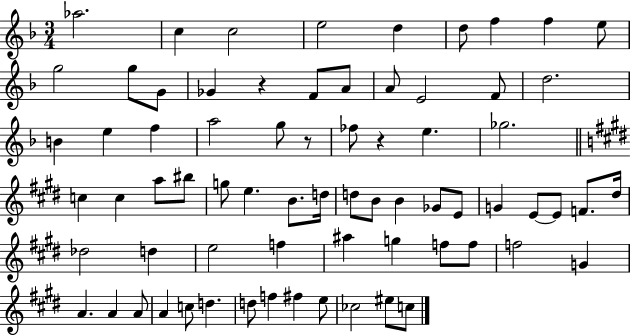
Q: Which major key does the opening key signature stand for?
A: F major